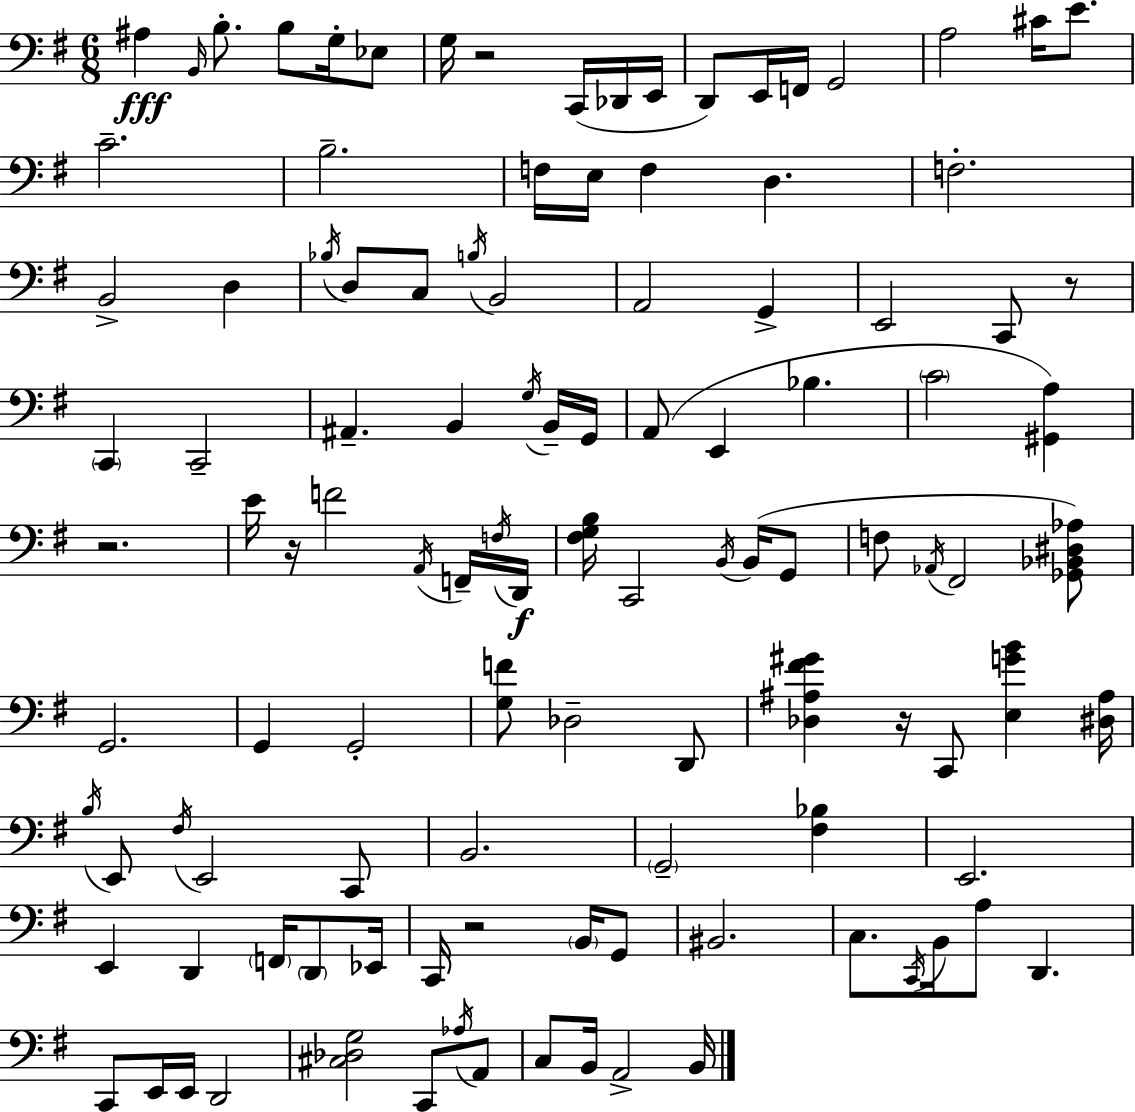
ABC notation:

X:1
T:
M:6/8
L:1/8
K:Em clef=bass
!fff!^A,2 {B,,/2} .B,3/2 B, .G,/2 _E, | G,/2 z4 (C,,/2 _D,,/2 E,,/2 | D,,) E,,/2 =F,,/2 G,,4 | A,4 ^C/2 E3/2 |
!tenuto!C6 | !tenuto!B,6 | =F,/2 E,/2 =F,2 D,3 | .=F,6 |
!accent!B,,4 D,2 | {/_B,/2} D, C, {/=B,/2} =B,,4 | A,,4 !accent!G,,2 | E,,4 C,, z |
C,,2 !tenuto!C,,4 | !tenuto!^A,,3 B,,2 {/G,/2} !tenuto!B,,/2 G,,/2 | (A,, E,,2 _B,3 | C4 [^G,,A,]2) |
z6 | E/2 z/2 =F4 {/A,,/2} !tenuto!=F,,/2 {/=F,/2} !f!D,,/2 | [F,G,B,]/2 C,,4 {/B,,/2} (B,,/2 G,, | =F, {/_A,,/2} ^F,,4 [_G,,_B,,^D,_A,]) |
G,,6 | G,,2 .G,,4 | [G,=F] !tenuto!_D,4 =D,, | [_D,^A,F^G]2 z/2 C,, [E,=GB]2 [^D,^A,]/2 |
{/B,/2} E,, {/F,/2} E,,4 C,, | B,,6 | !tenuto!G,,4 [F,_B,]2 | E,,6 |
E,,2 D,,2 =F,,/2 D,, _E,,/2 | C,,/2 z4 B,,/2 G,, | ^B,,6 | C,3/2 {/C,,/2} B,,/2 A, D,,3 |
C,, E,,/2 E,,/2 D,,4 | [^C,_D,G,]4 =C,, {/_A,/2} =A,, | C, B,,/2 !accent!A,,4 B,,/2 |]